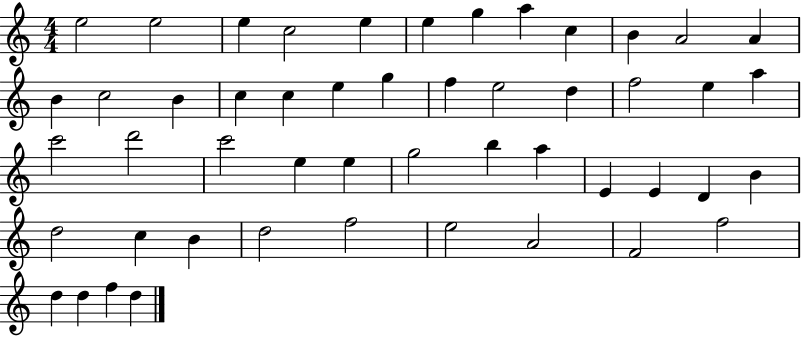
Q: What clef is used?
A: treble